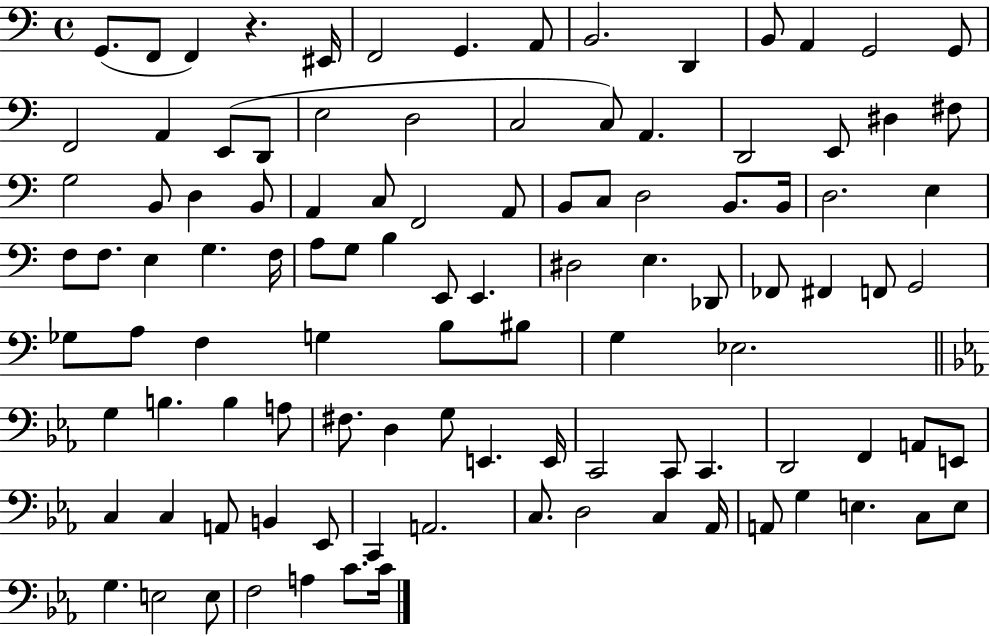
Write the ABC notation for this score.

X:1
T:
M:C
L:1/8
K:C clef=bass
(G,,3/2 F,, F,,2) z3 ^E,,/2 | F,,4 G,,3 A,, | B,,6 D,,2 | B,, A,,2 G,,4 G,, |
F,,4 A,,2 (E,, D,, | E,4 D,4 | C,4 C,) A,,3 | D,,4 E,, ^D,2 ^F, |
G,4 B,, D,2 B,, | A,,2 C, F,,4 A,, | B,, C, D,4 B,,3/2 B,,/2 | D,6 E,2 |
F, F,3/2 E,2 G,3 F,/2 | A, G, B,2 E,, E,,3 | ^D,4 E,3 _D,, | _F,, ^F,,2 =F,, G,,4 |
_G, A, F,2 =G,2 B, ^B, | G,2 _E,6 ||
K:Eb clef=bass
G,2 =B,3 =B,2 =A, | ^F,3/2 D,2 G, =E,,3 =E,,/2 | C,,4 C,, C,,3 | D,,4 F,,2 =A,, =E,, |
C,2 C,2 =A,, =B,,2 E,, | C,,2 =A,,6 | C,3/2 D,4 C,2 A,,/2 | =A,, G,2 =E,3 C, =E, |
G,3 =E,4 =E, | F,4 =A,2 C3/2 C/2 |]